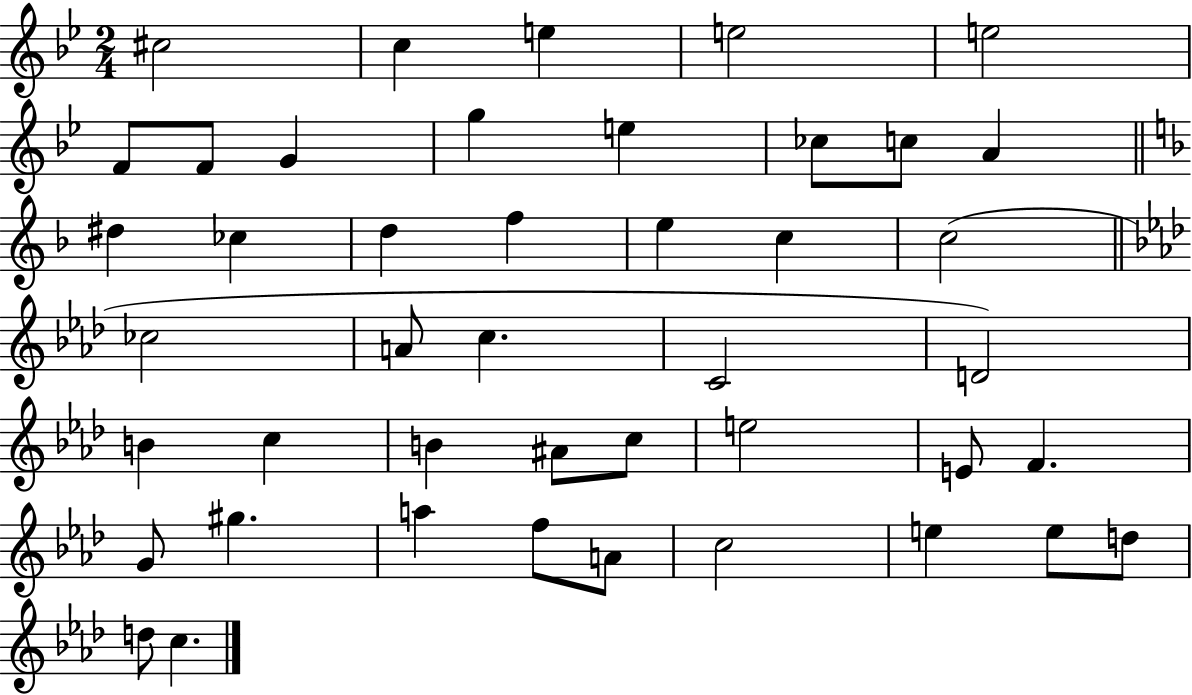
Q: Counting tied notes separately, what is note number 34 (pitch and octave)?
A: G4